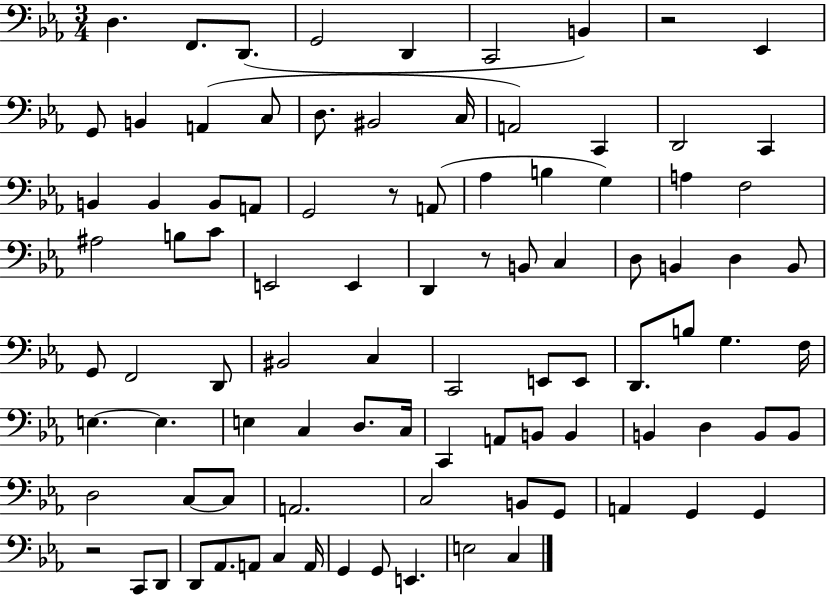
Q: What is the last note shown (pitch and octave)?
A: C3